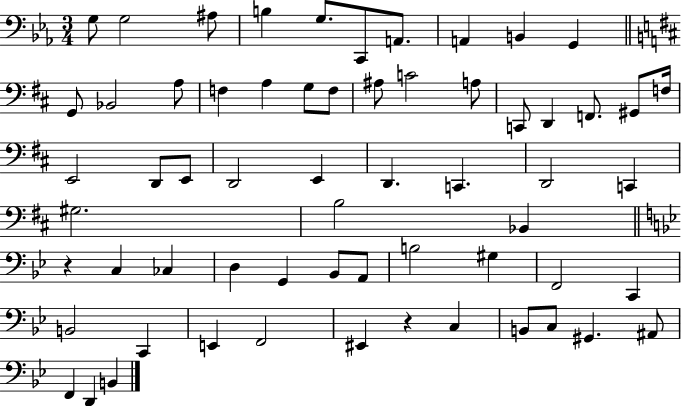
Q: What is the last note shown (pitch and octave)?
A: B2